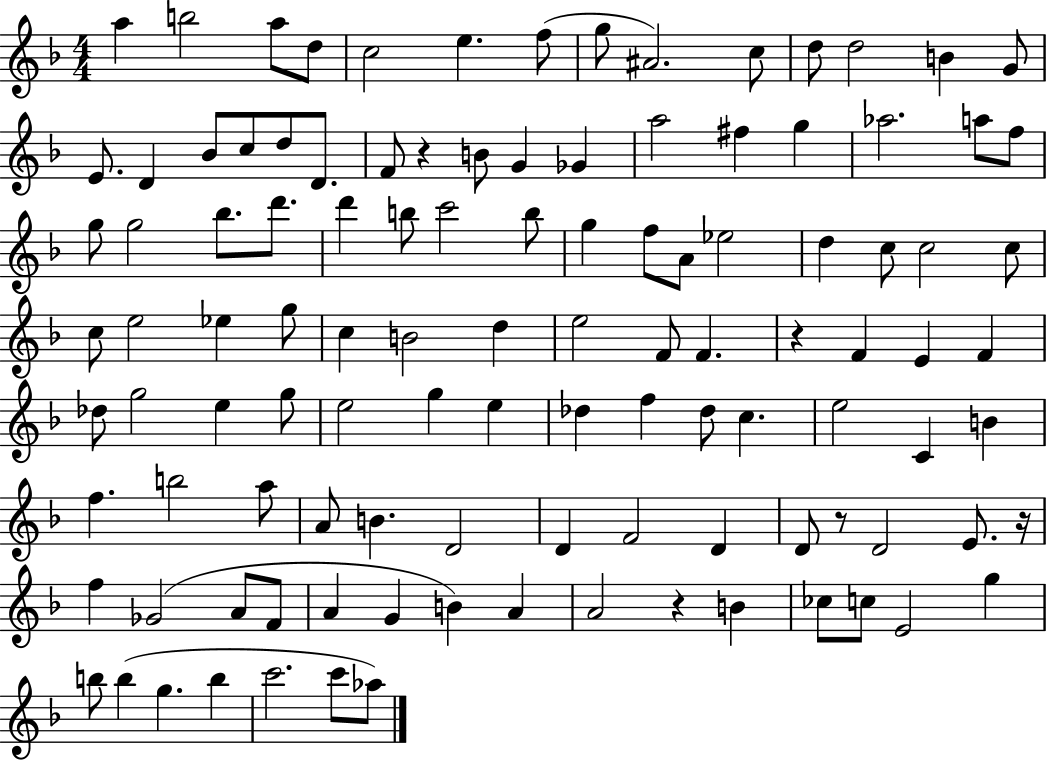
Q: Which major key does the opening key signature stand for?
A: F major